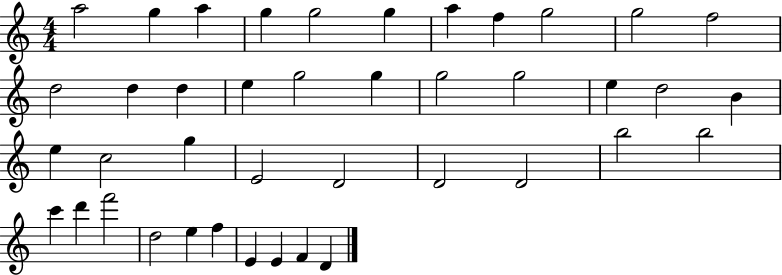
X:1
T:
M:4/4
L:1/8
K:C
a4 g2 a2 | g2 g4 g2 | a2 f2 g4 | g4 f4 |
d4 d2 d2 | e2 g4 g2 | g4 g4 | e2 d4 B2 |
e2 c4 g2 | E4 D4 | D4 D4 | b4 b4 |
c'2 d'2 f'4 | d4 e2 f2 | E2 E2 F2 D2 |]